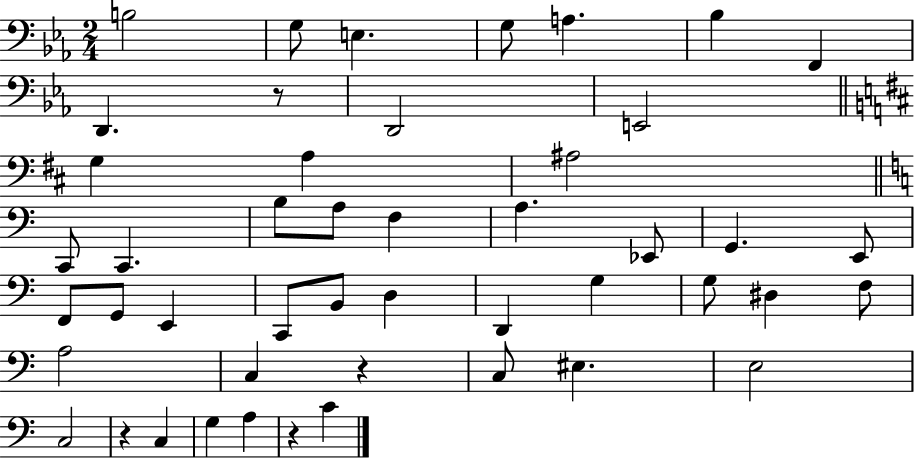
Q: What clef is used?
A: bass